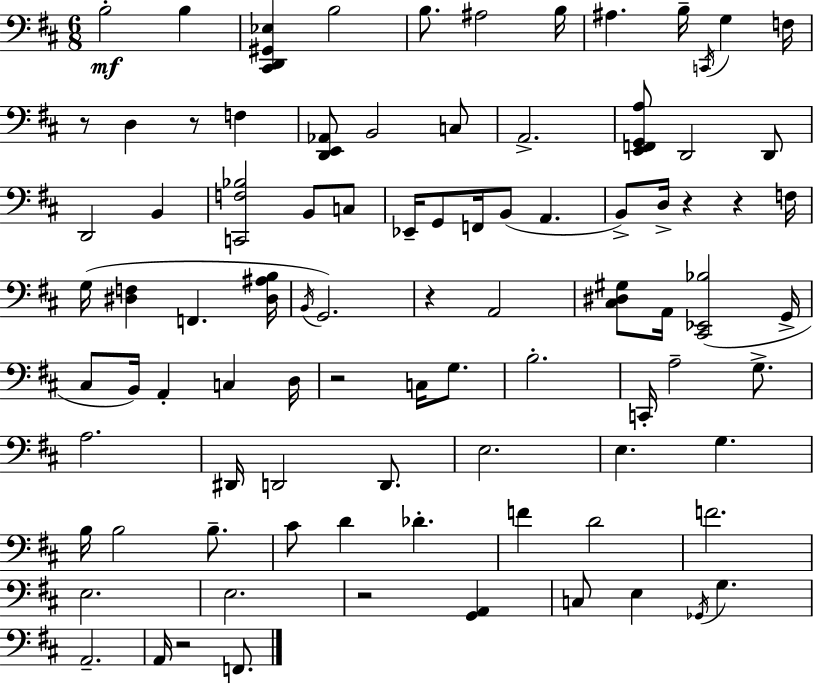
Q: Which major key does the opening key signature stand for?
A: D major